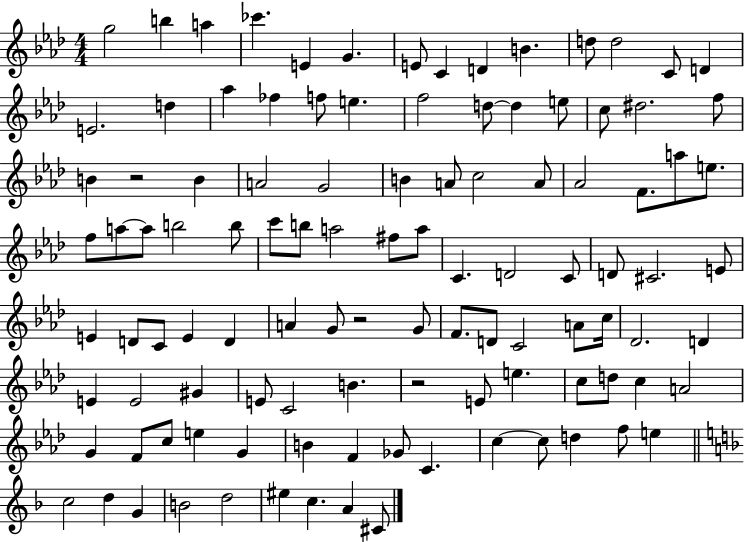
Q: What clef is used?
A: treble